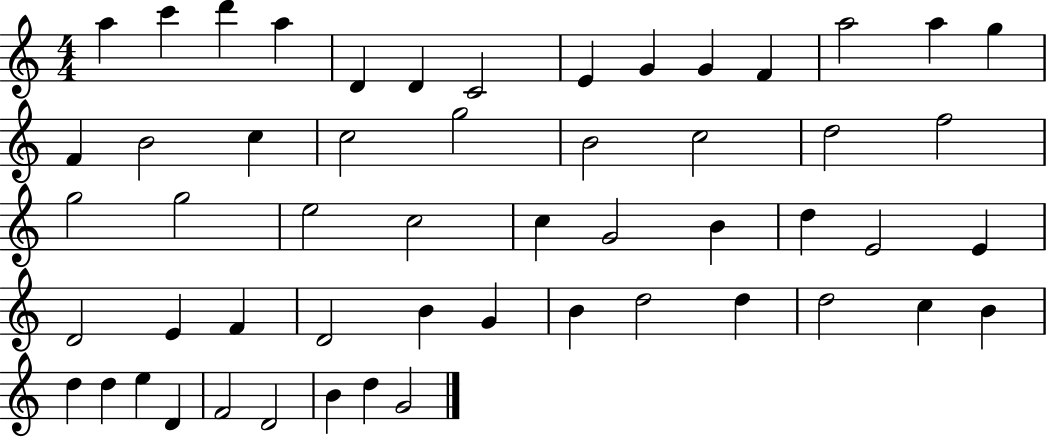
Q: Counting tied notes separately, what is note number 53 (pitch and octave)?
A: D5